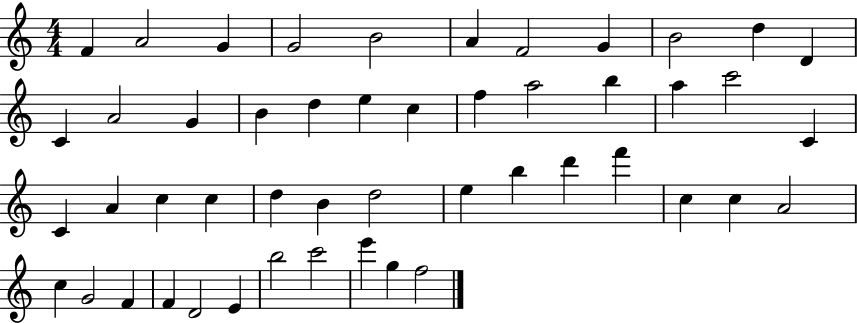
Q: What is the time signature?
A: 4/4